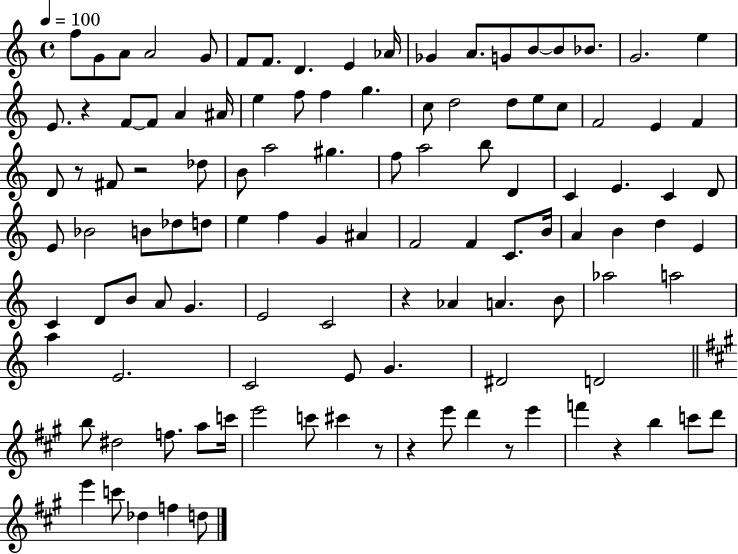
F5/e G4/e A4/e A4/h G4/e F4/e F4/e. D4/q. E4/q Ab4/s Gb4/q A4/e. G4/e B4/e B4/e Bb4/e. G4/h. E5/q E4/e. R/q F4/e F4/e A4/q A#4/s E5/q F5/e F5/q G5/q. C5/e D5/h D5/e E5/e C5/e F4/h E4/q F4/q D4/e R/e F#4/e R/h Db5/e B4/e A5/h G#5/q. F5/e A5/h B5/e D4/q C4/q E4/q. C4/q D4/e E4/e Bb4/h B4/e Db5/e D5/e E5/q F5/q G4/q A#4/q F4/h F4/q C4/e. B4/s A4/q B4/q D5/q E4/q C4/q D4/e B4/e A4/e G4/q. E4/h C4/h R/q Ab4/q A4/q. B4/e Ab5/h A5/h A5/q E4/h. C4/h E4/e G4/q. D#4/h D4/h B5/e D#5/h F5/e. A5/e C6/s E6/h C6/e C#6/q R/e R/q E6/e D6/q R/e E6/q F6/q R/q B5/q C6/e D6/e E6/q C6/e Db5/q F5/q D5/e